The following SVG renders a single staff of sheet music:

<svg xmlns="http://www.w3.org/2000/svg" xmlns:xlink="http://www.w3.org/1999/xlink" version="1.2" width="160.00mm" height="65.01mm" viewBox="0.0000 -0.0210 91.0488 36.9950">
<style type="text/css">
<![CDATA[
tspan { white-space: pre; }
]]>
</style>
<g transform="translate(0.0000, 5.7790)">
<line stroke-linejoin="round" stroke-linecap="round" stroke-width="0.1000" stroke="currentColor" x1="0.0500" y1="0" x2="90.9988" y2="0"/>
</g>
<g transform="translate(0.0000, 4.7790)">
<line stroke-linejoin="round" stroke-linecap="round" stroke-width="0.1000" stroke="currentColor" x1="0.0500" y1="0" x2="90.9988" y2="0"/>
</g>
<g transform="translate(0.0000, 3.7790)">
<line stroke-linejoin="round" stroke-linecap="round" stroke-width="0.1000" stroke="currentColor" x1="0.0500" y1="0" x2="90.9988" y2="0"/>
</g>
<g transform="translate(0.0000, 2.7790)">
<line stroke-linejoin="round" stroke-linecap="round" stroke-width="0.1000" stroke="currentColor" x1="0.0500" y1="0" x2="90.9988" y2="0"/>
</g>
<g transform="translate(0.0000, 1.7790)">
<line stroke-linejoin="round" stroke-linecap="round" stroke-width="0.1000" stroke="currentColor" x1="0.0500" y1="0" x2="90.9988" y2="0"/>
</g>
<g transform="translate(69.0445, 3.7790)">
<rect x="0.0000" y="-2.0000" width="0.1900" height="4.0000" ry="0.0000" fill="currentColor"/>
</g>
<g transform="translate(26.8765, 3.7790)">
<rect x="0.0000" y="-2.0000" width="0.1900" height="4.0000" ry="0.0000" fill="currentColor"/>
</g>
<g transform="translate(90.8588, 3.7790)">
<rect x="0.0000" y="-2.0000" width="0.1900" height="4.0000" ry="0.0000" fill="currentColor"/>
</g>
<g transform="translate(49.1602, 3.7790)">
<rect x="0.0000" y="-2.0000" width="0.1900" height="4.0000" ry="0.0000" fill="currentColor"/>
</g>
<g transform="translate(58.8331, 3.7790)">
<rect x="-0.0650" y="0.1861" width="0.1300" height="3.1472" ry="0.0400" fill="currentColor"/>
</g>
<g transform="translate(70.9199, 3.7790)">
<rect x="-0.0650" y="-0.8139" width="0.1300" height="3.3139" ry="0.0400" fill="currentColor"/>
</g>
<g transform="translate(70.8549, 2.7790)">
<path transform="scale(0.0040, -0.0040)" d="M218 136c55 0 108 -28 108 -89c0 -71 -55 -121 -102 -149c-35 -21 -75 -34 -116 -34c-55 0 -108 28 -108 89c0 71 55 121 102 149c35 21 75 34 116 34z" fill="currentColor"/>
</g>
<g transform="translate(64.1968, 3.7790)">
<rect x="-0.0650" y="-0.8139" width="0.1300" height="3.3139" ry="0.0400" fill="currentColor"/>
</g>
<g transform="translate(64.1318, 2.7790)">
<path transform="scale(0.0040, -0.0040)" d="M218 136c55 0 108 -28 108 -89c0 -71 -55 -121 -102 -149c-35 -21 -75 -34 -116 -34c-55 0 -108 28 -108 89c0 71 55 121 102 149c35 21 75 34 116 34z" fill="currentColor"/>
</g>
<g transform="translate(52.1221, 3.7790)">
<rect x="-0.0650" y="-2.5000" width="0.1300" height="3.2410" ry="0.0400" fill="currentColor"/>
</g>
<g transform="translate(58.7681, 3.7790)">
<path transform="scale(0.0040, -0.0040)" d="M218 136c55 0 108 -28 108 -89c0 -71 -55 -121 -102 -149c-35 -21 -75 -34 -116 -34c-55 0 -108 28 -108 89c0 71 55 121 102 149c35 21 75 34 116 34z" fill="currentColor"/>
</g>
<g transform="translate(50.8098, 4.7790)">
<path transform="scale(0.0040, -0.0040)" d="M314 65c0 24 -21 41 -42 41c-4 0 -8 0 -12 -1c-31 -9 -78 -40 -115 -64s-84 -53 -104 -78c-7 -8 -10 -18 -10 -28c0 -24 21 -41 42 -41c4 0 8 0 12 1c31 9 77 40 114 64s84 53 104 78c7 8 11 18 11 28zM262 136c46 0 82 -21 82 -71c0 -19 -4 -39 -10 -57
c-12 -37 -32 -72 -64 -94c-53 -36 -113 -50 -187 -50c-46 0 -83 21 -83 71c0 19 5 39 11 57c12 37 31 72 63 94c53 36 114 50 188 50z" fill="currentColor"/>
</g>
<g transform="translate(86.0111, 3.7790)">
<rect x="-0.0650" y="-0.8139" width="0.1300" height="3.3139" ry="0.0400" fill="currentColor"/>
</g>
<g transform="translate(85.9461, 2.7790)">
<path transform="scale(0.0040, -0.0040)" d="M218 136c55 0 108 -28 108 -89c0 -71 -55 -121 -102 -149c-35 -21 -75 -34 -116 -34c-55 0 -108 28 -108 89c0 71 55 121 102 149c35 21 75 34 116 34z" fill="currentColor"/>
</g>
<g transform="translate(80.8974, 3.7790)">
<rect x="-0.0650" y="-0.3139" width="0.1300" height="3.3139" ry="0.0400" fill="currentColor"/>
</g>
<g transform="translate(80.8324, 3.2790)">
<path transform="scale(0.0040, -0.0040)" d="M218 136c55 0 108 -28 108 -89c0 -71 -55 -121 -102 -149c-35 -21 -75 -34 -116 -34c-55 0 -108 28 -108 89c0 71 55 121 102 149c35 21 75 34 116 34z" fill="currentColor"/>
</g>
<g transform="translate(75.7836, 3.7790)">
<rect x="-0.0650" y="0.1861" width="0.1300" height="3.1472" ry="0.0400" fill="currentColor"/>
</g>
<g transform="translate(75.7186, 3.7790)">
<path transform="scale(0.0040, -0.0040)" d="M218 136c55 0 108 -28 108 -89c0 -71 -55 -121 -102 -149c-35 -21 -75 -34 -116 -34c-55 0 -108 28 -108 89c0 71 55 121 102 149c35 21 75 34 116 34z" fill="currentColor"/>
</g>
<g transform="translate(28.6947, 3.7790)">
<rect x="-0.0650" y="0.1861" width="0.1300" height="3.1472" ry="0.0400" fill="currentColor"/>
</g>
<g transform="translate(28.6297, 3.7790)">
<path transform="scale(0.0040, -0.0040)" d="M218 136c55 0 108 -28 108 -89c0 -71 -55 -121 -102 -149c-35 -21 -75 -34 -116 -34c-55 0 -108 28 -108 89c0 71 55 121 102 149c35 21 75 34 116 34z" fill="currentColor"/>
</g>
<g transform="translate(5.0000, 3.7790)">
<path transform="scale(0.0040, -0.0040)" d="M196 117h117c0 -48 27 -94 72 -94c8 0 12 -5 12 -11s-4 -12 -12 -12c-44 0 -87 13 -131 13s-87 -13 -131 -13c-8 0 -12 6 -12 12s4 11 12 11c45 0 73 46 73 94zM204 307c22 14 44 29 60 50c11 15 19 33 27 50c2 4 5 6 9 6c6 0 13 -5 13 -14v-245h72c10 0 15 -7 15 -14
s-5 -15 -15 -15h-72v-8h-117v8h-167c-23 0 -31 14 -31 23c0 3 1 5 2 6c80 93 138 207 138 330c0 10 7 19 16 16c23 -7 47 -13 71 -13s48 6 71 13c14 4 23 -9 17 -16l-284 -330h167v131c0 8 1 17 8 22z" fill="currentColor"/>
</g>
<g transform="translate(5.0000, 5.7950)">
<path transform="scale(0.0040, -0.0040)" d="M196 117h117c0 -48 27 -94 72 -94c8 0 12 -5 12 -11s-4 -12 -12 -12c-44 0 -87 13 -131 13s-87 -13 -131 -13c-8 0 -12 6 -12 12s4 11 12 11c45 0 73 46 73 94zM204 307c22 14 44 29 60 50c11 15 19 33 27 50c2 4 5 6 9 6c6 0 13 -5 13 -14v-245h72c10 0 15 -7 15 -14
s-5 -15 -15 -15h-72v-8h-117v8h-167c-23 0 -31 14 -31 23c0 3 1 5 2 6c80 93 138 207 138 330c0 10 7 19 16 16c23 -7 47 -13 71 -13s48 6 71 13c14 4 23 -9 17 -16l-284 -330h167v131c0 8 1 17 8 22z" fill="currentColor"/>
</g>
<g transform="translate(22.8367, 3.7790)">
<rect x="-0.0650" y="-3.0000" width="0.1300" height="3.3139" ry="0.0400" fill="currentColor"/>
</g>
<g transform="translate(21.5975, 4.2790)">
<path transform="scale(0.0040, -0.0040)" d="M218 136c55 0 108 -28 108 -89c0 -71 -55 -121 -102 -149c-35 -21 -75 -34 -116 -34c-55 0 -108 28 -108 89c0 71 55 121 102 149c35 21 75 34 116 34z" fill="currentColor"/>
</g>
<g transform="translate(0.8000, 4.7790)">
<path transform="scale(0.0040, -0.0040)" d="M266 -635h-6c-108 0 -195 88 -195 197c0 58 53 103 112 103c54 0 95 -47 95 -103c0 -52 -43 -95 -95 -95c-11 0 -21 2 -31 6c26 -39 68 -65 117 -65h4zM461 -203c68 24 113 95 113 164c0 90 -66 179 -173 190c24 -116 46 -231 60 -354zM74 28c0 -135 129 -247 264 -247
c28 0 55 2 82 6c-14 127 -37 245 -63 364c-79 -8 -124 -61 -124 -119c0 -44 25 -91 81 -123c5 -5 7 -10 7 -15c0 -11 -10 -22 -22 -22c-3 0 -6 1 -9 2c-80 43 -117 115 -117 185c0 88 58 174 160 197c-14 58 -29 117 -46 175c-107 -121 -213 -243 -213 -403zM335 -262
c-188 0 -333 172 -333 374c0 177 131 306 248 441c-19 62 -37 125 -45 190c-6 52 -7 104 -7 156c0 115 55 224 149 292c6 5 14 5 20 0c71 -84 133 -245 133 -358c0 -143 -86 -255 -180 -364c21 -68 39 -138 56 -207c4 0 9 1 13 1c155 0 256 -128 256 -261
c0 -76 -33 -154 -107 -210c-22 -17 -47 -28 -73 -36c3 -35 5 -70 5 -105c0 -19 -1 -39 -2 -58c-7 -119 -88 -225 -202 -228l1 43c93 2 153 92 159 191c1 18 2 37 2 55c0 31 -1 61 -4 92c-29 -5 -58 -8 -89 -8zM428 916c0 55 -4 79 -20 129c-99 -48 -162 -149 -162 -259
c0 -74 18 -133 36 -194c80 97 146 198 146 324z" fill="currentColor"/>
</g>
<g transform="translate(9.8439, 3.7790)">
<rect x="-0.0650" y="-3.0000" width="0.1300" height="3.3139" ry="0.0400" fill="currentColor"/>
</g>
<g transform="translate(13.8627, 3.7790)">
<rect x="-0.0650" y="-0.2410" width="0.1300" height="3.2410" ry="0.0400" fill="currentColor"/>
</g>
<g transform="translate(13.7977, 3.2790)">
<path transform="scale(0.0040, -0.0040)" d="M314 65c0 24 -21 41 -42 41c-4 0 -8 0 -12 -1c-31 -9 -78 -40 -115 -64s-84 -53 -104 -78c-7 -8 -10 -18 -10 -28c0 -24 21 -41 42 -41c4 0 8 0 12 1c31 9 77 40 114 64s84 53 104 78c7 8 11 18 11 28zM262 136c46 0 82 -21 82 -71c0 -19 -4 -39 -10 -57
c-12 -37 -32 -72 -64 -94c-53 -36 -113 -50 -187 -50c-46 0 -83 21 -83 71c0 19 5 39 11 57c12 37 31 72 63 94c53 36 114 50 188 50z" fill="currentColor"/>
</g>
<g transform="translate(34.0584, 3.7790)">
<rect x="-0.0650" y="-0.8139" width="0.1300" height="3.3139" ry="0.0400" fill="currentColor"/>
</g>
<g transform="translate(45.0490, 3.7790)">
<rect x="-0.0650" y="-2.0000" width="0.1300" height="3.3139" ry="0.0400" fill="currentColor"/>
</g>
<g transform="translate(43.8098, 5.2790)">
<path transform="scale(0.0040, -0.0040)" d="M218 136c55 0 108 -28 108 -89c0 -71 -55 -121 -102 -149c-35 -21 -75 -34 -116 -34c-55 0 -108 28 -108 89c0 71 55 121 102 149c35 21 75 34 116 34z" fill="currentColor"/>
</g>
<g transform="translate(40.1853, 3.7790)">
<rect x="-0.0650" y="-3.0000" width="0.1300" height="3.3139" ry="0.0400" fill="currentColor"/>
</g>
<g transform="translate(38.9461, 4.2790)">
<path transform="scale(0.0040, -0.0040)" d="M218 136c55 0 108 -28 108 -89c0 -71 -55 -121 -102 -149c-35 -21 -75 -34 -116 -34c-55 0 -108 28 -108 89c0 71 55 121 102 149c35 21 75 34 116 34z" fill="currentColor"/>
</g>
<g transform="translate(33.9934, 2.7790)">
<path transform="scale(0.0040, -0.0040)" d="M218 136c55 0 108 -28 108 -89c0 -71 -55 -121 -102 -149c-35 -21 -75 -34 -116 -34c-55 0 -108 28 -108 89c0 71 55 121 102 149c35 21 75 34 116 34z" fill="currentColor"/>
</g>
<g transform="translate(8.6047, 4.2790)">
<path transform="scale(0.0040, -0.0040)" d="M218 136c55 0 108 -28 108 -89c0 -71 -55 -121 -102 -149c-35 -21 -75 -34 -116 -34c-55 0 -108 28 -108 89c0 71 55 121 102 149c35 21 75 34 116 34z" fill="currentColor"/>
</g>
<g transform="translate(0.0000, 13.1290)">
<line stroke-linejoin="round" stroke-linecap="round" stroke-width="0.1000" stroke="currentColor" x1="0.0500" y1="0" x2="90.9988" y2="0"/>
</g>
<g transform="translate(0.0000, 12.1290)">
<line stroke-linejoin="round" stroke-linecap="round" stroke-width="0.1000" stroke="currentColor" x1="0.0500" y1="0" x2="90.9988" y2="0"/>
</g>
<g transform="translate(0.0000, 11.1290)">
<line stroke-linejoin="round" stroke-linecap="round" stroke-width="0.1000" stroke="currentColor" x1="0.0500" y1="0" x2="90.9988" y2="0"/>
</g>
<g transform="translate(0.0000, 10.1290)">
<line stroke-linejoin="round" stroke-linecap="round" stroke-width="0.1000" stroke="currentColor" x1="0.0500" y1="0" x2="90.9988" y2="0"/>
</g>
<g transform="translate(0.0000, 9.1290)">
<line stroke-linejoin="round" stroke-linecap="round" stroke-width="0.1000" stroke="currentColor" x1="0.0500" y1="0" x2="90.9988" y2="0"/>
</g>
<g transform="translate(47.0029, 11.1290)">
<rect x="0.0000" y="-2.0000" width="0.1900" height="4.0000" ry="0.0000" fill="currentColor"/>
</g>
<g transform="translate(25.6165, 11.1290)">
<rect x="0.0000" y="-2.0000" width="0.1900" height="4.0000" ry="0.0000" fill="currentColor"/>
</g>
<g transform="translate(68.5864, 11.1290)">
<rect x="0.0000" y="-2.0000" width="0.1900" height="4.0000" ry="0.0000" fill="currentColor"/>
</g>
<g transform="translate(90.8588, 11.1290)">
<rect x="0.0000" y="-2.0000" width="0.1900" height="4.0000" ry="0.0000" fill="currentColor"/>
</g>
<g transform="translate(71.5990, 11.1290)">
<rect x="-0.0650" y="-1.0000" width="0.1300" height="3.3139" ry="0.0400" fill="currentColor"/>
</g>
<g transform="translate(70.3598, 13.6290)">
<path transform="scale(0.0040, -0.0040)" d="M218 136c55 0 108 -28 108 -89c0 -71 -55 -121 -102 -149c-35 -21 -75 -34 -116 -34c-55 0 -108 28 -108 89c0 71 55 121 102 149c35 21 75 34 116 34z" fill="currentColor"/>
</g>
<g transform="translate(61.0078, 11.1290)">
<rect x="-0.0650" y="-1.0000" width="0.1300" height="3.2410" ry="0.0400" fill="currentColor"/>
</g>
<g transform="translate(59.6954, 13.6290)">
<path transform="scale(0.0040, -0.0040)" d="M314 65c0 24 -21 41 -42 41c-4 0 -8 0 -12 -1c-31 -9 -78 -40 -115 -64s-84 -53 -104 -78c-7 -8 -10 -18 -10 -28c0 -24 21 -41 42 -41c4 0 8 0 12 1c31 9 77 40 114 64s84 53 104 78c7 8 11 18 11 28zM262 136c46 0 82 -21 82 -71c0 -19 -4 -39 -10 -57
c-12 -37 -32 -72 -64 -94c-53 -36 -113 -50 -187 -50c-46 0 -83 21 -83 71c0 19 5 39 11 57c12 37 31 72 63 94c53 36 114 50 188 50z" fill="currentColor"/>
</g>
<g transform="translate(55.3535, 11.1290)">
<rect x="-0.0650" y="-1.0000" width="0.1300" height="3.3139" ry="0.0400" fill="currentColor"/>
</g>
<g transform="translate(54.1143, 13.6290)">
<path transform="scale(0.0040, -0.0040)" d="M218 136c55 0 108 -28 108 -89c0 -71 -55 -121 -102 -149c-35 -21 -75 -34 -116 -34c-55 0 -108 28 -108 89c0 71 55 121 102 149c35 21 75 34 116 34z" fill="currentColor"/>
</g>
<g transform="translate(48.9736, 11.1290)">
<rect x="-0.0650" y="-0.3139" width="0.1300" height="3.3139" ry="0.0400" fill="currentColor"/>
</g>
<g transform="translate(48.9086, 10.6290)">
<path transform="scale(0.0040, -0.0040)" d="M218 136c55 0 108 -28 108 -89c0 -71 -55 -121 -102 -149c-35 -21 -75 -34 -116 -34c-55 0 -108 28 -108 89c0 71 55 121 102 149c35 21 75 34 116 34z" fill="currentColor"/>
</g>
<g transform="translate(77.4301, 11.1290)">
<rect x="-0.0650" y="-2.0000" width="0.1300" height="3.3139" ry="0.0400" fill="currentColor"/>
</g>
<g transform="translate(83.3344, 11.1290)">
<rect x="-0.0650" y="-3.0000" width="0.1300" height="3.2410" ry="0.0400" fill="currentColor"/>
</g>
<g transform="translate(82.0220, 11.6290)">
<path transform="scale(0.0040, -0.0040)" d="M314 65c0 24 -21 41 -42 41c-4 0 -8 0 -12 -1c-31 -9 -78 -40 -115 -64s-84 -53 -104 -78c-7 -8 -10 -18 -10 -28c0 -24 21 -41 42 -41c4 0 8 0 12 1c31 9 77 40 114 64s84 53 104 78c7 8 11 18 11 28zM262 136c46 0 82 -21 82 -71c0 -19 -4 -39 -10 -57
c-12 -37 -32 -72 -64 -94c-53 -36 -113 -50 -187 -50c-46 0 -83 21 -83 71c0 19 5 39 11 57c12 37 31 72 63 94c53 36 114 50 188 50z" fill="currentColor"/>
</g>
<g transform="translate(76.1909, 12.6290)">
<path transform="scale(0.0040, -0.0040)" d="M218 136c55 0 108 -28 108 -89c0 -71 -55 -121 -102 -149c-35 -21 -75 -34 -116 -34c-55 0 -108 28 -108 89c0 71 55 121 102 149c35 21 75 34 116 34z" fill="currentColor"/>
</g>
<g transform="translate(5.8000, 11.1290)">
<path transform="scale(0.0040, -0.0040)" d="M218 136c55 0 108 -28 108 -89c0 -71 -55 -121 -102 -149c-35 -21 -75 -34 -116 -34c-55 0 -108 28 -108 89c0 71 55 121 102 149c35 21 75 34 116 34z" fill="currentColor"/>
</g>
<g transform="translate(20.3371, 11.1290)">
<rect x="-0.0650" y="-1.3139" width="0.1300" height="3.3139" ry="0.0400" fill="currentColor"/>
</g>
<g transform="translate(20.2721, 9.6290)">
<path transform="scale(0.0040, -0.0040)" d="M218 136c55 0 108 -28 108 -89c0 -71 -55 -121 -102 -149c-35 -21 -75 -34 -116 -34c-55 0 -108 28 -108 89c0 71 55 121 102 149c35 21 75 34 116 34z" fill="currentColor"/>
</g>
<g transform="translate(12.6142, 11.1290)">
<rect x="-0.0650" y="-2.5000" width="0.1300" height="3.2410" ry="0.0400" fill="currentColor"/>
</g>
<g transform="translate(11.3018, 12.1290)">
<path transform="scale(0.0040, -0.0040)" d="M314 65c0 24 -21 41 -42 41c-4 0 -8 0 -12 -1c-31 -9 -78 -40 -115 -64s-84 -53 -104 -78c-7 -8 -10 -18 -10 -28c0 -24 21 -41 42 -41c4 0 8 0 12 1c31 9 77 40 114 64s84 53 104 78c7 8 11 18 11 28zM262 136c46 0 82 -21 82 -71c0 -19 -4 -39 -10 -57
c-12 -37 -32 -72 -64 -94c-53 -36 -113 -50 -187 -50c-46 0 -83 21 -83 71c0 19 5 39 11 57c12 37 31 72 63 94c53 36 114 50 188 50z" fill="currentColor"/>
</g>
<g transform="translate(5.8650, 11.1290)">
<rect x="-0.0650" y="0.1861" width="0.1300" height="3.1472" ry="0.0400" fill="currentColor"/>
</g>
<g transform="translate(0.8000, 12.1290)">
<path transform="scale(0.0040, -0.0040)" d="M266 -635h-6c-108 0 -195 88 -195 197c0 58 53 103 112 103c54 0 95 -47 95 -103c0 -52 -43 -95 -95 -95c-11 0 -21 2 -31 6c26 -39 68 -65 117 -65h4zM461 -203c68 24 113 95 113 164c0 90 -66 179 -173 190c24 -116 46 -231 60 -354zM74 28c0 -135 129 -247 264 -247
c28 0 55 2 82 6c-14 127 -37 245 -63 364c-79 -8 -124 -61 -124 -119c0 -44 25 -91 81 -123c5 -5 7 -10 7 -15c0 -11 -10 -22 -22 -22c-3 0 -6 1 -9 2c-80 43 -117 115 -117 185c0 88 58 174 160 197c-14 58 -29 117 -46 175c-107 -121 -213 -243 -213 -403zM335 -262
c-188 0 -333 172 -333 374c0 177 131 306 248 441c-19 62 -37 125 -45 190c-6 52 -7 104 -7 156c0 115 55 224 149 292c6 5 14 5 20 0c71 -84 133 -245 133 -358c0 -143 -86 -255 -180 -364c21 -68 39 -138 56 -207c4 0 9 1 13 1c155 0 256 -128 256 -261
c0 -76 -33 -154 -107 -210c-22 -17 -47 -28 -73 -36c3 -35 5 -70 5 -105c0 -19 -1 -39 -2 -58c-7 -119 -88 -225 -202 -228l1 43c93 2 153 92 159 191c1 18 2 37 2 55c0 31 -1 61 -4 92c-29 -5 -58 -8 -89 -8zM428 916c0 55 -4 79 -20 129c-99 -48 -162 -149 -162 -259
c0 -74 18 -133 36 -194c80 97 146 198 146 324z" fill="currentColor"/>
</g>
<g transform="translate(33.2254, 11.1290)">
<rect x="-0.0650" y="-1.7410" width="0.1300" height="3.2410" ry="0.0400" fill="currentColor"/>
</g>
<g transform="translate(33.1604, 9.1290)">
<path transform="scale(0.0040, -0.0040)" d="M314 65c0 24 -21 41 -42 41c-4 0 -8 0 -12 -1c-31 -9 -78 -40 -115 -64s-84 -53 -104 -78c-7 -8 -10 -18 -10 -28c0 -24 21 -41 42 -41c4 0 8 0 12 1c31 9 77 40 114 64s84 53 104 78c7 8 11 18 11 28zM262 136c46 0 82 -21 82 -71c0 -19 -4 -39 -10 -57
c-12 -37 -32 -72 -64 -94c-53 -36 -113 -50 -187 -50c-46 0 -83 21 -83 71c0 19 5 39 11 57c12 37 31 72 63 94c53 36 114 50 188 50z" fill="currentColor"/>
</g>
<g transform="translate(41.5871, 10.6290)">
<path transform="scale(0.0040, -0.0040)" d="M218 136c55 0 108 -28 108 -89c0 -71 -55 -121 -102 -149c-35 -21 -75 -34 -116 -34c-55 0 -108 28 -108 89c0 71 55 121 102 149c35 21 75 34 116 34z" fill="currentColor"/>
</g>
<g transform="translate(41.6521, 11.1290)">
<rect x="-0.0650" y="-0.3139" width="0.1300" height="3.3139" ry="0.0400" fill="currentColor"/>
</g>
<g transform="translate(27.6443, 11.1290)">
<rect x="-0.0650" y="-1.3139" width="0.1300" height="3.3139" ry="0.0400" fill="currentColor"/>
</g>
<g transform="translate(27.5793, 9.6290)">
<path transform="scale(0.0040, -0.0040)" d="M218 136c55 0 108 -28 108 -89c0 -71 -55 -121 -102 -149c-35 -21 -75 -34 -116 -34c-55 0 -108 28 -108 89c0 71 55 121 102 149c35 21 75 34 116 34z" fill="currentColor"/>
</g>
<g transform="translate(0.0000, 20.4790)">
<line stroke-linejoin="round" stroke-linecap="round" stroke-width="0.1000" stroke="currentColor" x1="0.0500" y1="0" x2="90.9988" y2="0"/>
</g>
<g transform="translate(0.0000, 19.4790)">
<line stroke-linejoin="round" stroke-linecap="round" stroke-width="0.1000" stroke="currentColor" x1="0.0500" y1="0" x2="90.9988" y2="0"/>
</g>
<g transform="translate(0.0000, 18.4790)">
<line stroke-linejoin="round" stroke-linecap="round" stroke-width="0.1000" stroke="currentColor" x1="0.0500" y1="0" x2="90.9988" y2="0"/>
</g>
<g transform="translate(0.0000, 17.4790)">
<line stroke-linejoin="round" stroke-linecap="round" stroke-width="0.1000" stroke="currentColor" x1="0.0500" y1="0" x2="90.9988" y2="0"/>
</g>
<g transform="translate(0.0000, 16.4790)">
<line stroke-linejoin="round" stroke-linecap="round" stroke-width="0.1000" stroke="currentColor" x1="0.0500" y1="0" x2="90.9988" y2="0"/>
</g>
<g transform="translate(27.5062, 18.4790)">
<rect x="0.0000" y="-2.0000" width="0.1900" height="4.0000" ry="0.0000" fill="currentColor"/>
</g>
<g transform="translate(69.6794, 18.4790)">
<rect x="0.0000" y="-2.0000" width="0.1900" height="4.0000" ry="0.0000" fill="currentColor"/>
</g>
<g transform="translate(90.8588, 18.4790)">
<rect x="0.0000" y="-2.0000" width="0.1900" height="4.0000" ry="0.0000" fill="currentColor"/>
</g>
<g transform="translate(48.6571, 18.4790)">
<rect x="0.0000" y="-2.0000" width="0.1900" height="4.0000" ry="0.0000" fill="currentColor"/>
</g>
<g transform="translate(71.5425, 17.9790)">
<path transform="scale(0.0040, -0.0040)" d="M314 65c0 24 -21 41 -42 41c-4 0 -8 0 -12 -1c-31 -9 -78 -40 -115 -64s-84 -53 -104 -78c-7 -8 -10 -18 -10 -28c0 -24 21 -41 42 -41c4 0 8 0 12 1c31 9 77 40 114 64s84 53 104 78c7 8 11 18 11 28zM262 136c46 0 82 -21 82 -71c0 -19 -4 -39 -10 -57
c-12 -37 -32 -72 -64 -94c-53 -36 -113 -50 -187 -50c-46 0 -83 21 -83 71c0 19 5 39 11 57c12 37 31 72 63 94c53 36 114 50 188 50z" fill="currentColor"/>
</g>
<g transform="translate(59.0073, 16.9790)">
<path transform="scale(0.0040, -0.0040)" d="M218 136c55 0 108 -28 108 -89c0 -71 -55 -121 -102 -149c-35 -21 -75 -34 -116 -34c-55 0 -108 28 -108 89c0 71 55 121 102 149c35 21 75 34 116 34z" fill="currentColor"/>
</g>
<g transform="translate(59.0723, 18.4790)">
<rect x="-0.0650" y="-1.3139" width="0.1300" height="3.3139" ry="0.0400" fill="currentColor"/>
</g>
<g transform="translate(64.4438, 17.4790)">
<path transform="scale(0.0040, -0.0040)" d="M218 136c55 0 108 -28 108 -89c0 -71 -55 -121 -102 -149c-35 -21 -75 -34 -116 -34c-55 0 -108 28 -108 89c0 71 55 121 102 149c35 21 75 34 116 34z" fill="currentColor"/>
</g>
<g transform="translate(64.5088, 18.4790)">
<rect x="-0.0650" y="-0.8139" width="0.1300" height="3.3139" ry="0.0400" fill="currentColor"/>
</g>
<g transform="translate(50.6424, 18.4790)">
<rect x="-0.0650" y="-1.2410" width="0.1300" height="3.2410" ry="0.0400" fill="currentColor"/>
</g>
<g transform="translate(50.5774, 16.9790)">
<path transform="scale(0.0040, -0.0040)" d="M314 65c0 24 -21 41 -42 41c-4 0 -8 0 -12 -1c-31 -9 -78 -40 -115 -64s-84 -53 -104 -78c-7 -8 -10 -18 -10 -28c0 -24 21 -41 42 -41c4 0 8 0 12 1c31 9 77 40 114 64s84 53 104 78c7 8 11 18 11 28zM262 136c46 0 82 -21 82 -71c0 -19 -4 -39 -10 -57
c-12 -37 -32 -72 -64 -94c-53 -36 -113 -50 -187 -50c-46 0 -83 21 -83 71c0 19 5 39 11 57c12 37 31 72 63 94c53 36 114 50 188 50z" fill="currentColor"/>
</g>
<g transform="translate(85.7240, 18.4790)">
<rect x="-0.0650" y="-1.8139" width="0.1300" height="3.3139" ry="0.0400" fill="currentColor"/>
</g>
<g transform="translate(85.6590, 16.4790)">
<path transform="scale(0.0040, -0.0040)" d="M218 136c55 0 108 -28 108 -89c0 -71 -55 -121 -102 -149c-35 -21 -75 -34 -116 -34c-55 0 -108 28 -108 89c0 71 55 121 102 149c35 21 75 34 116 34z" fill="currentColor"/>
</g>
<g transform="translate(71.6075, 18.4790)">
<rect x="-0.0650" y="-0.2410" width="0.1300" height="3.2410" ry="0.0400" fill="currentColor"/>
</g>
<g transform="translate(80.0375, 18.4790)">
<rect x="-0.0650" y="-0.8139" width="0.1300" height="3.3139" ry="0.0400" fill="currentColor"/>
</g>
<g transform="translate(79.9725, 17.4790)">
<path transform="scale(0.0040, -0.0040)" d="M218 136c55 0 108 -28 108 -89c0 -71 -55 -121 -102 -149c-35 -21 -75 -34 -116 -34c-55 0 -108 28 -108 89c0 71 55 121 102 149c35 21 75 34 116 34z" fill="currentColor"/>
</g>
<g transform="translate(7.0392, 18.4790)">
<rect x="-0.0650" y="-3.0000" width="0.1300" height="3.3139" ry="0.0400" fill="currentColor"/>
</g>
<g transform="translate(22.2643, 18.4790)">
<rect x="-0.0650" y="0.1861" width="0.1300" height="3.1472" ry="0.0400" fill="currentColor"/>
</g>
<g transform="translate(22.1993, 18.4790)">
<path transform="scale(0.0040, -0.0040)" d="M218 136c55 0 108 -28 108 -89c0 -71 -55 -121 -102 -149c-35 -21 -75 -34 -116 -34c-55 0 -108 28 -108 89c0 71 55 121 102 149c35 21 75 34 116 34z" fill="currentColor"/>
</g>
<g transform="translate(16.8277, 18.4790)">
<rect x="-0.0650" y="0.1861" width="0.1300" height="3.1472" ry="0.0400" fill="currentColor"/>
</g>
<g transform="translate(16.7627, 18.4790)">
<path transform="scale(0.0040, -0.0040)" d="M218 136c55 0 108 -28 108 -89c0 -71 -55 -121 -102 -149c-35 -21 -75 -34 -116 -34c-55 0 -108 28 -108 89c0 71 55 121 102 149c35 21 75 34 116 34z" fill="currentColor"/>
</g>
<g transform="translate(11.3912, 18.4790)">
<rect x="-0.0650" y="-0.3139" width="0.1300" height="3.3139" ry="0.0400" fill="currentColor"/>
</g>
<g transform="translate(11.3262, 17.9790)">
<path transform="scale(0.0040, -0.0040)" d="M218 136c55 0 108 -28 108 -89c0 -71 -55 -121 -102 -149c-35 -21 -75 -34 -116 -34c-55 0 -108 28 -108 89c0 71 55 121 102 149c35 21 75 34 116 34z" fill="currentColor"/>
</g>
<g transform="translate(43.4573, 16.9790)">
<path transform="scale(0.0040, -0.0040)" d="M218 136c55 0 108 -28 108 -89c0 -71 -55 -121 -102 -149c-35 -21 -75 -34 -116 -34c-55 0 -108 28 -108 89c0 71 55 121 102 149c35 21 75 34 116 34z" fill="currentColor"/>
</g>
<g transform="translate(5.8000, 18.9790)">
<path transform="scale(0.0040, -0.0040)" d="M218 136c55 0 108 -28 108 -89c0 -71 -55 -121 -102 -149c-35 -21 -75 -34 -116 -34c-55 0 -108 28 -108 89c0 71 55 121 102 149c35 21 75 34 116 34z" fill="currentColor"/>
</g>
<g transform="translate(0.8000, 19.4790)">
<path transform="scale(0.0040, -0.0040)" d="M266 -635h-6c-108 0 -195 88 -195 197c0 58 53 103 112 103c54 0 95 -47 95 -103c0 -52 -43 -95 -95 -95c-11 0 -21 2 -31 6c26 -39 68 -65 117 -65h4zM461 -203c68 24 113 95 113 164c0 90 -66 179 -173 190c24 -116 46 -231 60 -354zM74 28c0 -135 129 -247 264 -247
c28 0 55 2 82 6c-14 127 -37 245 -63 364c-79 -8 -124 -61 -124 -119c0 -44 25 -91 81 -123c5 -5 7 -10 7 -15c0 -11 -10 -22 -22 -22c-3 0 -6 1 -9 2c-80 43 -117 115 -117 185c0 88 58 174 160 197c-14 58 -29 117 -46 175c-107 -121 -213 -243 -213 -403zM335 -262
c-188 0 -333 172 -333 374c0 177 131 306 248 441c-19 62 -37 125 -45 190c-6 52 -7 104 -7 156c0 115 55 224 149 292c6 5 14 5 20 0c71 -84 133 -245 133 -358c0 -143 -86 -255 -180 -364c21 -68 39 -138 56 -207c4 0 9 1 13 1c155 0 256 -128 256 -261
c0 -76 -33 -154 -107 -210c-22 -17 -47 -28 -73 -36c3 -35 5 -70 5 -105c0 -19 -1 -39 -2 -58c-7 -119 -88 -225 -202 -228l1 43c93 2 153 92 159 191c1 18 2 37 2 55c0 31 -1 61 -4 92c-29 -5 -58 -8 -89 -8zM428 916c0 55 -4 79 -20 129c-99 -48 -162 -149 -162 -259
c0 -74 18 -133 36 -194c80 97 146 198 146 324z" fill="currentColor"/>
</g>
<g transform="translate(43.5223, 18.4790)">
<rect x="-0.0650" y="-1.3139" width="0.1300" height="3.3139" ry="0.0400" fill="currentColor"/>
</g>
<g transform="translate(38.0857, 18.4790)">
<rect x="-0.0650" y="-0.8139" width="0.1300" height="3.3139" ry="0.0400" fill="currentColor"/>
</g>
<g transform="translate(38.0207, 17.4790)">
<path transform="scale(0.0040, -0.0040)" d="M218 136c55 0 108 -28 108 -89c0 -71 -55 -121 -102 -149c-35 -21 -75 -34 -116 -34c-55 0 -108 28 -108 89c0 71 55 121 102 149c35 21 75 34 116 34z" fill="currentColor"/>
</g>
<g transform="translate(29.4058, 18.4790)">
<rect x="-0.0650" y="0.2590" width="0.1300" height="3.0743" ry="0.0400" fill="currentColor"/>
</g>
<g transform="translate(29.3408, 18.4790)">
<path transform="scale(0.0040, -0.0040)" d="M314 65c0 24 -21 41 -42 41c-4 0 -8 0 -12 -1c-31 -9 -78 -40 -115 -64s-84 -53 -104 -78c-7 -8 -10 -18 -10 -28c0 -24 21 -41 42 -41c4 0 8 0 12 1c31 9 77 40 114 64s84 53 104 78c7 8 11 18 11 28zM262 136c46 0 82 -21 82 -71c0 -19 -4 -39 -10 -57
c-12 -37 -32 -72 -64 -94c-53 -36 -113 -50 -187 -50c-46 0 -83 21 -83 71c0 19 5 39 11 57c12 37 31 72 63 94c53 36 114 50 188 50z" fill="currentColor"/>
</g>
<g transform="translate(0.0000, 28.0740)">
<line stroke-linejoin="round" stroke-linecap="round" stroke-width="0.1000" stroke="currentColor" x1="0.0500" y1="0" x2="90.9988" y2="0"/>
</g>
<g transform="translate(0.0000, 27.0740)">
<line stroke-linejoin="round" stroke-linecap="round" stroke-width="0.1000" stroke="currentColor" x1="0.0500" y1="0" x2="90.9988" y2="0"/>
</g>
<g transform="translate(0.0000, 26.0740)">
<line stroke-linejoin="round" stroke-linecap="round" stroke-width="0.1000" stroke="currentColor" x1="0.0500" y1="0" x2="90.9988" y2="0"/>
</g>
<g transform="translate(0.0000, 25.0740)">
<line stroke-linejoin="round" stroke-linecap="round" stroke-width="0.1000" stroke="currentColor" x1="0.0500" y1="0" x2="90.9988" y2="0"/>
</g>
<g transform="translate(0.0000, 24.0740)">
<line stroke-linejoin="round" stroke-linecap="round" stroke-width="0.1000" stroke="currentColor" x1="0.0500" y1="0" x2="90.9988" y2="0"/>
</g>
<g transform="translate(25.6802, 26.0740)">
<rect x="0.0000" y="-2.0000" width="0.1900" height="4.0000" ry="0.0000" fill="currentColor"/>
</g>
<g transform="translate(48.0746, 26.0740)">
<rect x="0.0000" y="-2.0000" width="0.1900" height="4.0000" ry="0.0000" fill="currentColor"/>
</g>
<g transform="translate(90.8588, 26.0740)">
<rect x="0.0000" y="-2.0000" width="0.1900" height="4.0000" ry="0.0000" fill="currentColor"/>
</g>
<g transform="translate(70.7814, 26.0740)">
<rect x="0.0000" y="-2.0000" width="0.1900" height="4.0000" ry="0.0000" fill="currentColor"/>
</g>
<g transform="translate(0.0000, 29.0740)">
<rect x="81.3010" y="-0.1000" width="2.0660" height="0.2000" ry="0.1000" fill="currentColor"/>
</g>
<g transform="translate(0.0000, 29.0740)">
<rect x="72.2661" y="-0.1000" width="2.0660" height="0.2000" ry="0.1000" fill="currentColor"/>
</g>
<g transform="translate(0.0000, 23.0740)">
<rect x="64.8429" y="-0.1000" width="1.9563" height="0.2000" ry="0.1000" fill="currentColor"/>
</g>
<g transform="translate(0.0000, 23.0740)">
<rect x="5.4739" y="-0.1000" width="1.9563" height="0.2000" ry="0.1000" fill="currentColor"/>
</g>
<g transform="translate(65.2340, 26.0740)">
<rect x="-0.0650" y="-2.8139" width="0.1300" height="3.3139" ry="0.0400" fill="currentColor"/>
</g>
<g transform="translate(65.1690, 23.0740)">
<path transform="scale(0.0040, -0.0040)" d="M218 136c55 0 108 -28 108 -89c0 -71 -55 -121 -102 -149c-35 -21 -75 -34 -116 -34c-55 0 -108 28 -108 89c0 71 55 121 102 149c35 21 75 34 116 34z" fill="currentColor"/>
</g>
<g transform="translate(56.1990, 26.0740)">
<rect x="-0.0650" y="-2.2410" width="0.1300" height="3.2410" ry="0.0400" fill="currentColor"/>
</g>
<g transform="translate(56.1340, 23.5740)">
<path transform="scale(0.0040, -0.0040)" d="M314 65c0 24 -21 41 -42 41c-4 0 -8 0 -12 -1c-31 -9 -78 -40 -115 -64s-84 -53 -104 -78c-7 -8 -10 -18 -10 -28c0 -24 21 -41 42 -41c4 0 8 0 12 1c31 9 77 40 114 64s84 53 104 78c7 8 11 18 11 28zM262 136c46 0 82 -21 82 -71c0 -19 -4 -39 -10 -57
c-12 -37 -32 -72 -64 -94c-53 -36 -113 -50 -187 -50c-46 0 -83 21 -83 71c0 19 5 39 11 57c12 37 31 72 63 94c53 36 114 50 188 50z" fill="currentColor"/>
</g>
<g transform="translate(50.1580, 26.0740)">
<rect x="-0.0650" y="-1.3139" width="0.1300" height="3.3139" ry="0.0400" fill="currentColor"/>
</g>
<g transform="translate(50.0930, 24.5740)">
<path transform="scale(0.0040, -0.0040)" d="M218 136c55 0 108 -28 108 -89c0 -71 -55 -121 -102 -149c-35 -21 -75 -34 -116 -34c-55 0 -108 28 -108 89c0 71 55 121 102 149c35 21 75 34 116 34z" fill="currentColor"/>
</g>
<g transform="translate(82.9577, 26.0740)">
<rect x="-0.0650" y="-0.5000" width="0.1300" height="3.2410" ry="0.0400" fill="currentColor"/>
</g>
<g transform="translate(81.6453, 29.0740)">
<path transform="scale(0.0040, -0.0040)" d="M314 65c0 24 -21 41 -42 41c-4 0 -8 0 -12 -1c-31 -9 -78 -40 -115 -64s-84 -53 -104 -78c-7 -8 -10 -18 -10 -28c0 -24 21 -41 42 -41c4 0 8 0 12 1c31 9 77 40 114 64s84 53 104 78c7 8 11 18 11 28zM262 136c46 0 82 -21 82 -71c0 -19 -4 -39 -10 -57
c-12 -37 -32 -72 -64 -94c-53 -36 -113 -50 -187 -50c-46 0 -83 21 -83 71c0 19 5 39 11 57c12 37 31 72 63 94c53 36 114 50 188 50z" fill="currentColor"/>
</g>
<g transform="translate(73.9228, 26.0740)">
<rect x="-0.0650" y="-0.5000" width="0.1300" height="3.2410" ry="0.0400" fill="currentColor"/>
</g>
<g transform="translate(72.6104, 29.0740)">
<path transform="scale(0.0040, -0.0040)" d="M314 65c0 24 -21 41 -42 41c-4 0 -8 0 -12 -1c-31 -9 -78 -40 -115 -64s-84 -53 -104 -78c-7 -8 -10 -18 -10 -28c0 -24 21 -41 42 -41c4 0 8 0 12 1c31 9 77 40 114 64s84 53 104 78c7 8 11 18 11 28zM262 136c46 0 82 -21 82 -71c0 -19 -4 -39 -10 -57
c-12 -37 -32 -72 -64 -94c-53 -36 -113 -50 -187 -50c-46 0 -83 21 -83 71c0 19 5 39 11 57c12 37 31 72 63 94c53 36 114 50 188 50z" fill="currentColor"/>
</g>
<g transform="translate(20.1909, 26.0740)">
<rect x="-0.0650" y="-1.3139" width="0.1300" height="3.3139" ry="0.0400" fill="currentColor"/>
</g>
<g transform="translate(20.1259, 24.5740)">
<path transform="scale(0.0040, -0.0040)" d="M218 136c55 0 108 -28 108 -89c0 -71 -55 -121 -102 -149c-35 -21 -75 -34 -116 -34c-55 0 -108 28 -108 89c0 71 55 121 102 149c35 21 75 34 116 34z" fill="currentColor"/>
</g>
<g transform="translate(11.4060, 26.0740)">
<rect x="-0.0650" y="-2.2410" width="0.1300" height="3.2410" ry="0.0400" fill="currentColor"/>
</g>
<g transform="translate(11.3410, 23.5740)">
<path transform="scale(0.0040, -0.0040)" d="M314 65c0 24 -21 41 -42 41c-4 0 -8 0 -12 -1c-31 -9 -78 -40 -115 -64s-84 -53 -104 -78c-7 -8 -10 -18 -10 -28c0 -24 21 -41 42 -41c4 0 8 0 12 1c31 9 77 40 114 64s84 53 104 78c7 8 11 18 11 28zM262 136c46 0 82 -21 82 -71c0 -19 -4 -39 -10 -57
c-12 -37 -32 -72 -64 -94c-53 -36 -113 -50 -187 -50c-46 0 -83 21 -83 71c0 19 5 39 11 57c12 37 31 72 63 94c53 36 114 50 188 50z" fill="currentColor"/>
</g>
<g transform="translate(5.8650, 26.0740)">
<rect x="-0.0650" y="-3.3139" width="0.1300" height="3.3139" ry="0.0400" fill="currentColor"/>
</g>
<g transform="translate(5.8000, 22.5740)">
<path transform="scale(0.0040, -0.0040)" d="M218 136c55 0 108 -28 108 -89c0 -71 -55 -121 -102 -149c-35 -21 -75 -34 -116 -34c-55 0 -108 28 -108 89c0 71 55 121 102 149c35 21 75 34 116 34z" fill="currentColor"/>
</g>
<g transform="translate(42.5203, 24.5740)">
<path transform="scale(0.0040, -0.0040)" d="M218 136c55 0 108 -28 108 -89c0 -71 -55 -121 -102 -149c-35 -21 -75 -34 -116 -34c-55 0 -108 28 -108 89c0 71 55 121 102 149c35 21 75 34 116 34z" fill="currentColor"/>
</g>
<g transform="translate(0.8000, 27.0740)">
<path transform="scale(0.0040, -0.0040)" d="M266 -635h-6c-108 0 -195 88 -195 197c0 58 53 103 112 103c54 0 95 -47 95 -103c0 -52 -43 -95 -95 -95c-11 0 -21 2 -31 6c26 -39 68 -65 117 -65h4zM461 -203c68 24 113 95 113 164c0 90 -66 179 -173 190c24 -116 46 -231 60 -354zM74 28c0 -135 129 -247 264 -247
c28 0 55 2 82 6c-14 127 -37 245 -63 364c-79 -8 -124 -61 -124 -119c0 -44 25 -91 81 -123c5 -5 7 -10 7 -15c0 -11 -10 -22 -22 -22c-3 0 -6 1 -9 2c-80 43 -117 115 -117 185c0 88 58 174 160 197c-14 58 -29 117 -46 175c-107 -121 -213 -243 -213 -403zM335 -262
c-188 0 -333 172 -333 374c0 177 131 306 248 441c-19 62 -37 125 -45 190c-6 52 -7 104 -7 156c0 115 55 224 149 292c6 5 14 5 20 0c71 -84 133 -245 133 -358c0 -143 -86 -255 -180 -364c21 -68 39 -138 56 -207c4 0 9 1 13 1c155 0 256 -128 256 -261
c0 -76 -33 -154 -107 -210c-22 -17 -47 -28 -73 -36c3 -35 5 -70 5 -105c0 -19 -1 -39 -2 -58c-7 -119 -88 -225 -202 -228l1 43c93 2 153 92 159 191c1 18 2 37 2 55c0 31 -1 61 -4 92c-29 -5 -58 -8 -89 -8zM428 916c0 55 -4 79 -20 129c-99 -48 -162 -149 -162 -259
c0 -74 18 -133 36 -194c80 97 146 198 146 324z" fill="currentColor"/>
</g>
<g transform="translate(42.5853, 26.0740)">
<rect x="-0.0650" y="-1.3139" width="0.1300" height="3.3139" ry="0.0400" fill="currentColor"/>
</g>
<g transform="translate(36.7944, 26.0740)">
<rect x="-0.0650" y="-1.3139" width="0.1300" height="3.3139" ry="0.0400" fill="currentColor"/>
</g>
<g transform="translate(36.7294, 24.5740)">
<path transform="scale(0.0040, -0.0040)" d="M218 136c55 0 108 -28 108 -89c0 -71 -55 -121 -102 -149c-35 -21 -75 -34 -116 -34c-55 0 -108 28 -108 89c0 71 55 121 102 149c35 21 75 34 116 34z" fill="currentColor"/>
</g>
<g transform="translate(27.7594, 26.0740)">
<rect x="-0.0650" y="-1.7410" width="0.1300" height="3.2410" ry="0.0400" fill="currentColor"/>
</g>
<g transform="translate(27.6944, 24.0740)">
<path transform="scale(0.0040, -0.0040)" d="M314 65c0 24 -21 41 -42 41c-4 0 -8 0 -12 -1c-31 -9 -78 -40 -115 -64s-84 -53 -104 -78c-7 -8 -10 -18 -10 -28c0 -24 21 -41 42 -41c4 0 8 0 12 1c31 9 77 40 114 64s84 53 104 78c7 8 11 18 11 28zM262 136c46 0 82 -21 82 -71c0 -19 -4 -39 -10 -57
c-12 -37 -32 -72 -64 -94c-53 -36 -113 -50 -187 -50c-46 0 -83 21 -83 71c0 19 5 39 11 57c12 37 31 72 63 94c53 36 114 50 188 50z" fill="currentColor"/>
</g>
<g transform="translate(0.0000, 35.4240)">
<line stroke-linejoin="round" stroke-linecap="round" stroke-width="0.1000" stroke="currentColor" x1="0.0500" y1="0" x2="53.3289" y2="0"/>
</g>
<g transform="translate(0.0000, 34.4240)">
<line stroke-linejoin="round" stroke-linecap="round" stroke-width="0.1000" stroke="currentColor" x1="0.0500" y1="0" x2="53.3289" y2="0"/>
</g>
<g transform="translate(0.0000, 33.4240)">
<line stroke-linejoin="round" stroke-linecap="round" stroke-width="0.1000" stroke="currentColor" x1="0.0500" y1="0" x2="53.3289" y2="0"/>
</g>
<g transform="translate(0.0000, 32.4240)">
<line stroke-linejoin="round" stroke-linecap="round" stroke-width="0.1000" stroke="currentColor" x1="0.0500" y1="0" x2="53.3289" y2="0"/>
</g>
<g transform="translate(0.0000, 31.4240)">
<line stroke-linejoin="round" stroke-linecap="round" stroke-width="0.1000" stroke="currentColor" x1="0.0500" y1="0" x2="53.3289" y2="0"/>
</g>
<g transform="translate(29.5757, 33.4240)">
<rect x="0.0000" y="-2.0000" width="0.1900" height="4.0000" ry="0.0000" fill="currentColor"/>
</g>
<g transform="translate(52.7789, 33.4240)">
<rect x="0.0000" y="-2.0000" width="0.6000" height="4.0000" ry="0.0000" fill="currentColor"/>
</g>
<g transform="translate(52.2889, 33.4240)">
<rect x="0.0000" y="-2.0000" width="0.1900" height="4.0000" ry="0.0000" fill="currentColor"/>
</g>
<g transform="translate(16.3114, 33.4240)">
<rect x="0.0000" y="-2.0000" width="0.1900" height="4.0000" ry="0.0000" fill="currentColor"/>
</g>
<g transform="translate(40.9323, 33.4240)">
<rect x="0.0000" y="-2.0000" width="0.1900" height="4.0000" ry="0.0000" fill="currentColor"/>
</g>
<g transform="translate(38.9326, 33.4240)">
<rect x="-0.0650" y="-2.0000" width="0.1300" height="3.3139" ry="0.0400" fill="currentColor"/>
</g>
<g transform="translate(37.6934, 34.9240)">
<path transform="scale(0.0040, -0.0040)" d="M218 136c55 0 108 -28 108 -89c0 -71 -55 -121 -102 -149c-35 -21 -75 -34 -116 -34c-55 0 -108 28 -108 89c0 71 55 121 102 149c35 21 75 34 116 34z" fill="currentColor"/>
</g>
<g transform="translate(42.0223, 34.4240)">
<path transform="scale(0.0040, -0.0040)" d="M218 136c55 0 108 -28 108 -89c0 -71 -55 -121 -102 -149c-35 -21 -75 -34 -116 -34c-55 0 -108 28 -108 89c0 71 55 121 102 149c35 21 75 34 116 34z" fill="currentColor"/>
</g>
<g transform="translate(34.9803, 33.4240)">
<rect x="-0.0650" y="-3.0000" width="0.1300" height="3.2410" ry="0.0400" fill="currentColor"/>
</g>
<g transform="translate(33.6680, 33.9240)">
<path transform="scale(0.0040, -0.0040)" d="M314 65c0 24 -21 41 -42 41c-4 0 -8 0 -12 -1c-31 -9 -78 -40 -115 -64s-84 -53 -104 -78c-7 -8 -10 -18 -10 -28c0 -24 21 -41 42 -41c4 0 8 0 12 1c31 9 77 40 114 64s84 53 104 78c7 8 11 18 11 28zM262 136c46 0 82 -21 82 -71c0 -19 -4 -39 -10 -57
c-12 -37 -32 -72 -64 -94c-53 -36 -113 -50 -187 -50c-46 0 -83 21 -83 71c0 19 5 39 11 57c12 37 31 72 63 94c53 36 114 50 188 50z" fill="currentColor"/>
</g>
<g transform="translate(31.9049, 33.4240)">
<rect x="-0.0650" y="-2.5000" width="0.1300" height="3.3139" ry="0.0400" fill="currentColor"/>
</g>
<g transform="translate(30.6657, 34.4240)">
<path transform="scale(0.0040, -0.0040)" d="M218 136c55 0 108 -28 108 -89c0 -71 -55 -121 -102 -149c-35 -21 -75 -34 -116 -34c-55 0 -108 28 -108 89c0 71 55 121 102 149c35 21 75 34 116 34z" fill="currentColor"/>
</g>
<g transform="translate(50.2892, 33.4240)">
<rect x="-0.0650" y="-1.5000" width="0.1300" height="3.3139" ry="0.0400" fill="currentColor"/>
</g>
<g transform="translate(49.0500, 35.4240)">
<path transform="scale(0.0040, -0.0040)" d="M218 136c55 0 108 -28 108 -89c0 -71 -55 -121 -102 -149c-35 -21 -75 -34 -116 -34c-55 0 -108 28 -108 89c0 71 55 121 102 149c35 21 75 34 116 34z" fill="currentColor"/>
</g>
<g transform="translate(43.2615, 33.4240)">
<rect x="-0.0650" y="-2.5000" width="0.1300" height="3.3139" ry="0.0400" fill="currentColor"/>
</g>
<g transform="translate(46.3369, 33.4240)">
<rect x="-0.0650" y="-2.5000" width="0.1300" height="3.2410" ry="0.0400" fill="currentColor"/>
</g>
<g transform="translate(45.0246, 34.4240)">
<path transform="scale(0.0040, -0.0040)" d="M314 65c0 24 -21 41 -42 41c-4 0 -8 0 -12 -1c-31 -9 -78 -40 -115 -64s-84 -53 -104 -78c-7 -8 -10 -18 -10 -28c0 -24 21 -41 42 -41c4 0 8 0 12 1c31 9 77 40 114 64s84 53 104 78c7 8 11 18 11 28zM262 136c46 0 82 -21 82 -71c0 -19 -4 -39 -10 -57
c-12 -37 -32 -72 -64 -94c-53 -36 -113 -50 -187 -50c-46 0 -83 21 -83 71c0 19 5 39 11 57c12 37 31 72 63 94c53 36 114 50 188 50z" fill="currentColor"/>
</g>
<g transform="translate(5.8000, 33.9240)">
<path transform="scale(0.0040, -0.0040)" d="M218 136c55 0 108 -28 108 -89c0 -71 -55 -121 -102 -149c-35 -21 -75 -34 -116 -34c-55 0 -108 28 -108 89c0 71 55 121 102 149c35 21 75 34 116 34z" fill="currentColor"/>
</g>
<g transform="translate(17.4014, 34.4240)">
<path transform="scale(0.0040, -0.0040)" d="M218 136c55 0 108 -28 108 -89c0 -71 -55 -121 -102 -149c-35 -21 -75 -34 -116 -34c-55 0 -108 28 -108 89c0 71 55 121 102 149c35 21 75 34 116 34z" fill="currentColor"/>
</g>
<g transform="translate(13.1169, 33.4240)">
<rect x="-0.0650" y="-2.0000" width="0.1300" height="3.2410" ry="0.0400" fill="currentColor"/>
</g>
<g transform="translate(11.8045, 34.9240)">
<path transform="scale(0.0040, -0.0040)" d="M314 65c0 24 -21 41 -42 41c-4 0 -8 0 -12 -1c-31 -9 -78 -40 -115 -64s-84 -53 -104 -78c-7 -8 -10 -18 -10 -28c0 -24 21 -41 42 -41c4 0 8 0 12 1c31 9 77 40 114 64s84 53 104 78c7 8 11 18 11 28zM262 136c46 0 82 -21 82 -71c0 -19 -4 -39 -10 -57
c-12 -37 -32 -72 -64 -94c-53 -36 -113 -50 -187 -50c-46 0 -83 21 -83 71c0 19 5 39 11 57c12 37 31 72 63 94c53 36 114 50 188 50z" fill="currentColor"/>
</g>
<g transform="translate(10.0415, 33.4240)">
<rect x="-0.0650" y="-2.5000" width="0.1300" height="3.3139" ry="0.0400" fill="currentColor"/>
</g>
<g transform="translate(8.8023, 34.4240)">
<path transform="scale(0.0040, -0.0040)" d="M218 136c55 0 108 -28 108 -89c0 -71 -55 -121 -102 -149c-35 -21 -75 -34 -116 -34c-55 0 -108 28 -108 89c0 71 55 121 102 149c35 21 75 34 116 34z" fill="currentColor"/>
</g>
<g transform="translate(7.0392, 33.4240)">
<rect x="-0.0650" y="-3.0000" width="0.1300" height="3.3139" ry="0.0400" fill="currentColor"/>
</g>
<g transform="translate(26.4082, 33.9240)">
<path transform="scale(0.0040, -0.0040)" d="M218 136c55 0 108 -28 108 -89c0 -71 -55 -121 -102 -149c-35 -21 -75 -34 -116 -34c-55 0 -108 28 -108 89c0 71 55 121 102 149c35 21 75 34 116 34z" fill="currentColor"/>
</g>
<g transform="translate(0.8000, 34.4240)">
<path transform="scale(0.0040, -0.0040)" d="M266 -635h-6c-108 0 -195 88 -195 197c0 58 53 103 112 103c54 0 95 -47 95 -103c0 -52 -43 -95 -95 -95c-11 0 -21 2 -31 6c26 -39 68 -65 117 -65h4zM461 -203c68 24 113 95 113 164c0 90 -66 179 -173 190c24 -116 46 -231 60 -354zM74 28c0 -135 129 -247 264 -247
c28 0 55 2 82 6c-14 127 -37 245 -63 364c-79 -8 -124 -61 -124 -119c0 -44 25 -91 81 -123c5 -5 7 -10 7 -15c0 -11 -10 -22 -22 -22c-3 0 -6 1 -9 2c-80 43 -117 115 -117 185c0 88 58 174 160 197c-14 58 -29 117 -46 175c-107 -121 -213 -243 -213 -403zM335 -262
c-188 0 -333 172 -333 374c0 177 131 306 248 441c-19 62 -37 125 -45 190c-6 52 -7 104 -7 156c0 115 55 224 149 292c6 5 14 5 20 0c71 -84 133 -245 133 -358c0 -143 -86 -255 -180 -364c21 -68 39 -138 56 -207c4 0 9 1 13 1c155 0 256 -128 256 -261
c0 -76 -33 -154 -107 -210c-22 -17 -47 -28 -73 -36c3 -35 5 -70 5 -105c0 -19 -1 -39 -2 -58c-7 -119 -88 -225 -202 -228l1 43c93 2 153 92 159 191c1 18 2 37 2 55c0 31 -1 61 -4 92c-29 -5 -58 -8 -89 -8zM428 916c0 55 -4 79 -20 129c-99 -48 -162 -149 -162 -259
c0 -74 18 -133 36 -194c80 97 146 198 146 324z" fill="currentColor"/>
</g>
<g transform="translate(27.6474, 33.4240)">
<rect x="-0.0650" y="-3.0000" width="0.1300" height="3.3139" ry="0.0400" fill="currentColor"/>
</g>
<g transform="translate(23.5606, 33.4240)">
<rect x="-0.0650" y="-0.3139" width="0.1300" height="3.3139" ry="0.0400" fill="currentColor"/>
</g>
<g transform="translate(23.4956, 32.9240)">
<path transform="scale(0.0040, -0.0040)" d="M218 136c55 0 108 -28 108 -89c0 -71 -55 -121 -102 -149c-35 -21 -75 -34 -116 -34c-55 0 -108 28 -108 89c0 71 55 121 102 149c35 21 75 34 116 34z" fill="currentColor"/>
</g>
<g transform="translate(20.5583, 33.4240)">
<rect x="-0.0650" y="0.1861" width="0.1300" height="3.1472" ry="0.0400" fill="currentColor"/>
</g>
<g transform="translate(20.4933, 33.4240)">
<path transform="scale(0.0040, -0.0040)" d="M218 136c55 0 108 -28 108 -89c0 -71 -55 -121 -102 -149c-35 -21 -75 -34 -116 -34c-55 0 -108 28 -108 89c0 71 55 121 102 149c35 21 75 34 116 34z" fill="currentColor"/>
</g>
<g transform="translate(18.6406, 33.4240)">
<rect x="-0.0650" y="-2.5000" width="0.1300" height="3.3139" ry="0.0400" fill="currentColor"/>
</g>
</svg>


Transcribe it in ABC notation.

X:1
T:
M:4/4
L:1/8
K:C
A2 c4 A2 | B2 d2 A2 F2 | G4 B2 d2 | d2 B2 c2 d2 |
B2 G4 e2 | e2 f4 c2 | c2 D2 D4 | D2 F2 A4 |
A2 c2 B2 B2 | B4 d2 e2 | e4 e2 d2 | c4 d2 f2 |
b2 g4 e2 | f4 e2 e2 | e2 g4 a2 | C4 C4 |
A2 G2 F4 | G2 B2 c2 A2 | G2 A4 F2 | G2 G4 E2 |]